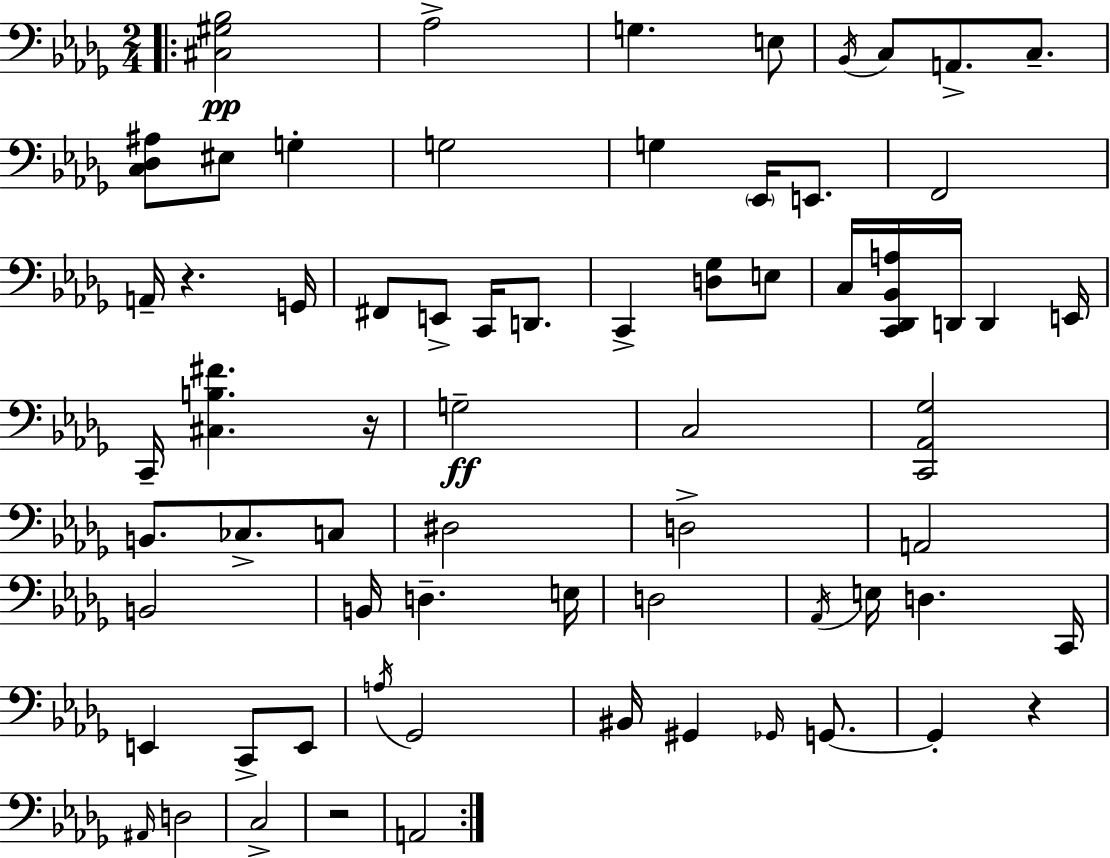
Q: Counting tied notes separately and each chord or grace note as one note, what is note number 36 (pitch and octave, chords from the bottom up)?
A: B2